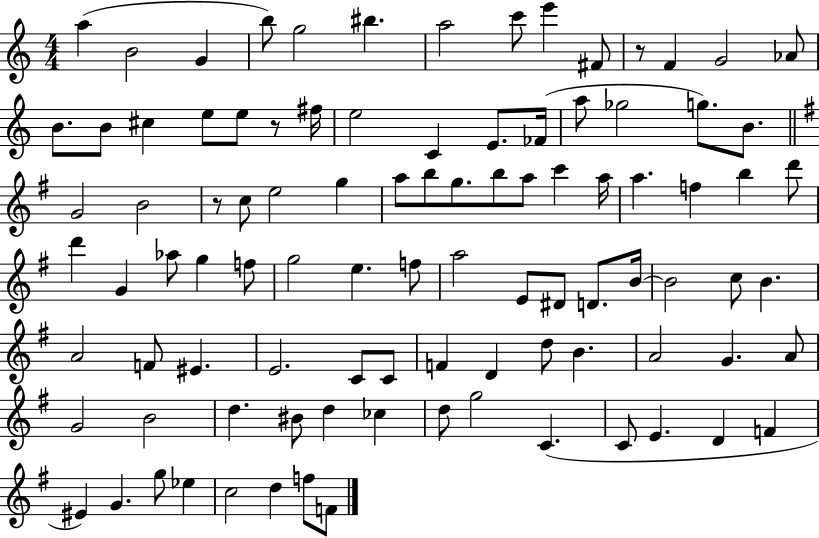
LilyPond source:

{
  \clef treble
  \numericTimeSignature
  \time 4/4
  \key c \major
  a''4( b'2 g'4 | b''8) g''2 bis''4. | a''2 c'''8 e'''4 fis'8 | r8 f'4 g'2 aes'8 | \break b'8. b'8 cis''4 e''8 e''8 r8 fis''16 | e''2 c'4 e'8. fes'16( | a''8 ges''2 g''8.) b'8. | \bar "||" \break \key g \major g'2 b'2 | r8 c''8 e''2 g''4 | a''8 b''8 g''8. b''8 a''8 c'''4 a''16 | a''4. f''4 b''4 d'''8 | \break d'''4 g'4 aes''8 g''4 f''8 | g''2 e''4. f''8 | a''2 e'8 dis'8 d'8. b'16~ | b'2 c''8 b'4. | \break a'2 f'8 eis'4. | e'2. c'8 c'8 | f'4 d'4 d''8 b'4. | a'2 g'4. a'8 | \break g'2 b'2 | d''4. bis'8 d''4 ces''4 | d''8 g''2 c'4.( | c'8 e'4. d'4 f'4 | \break eis'4) g'4. g''8 ees''4 | c''2 d''4 f''8 f'8 | \bar "|."
}